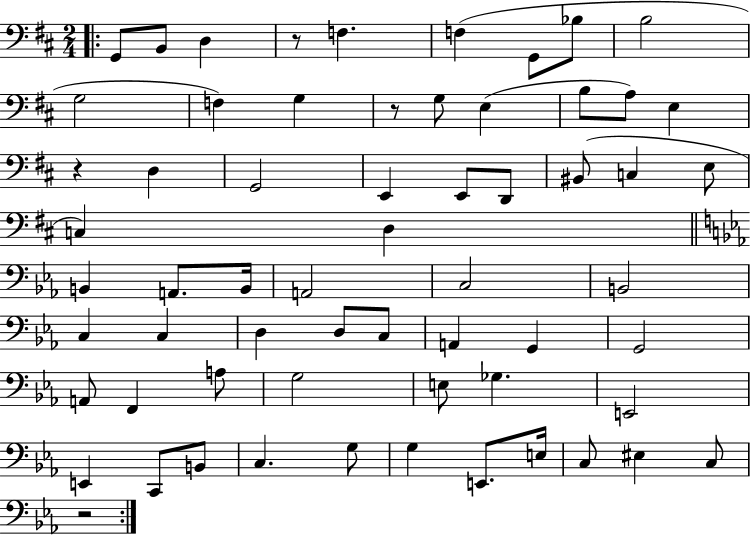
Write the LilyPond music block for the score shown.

{
  \clef bass
  \numericTimeSignature
  \time 2/4
  \key d \major
  \repeat volta 2 { \bar ".|:" g,8 b,8 d4 | r8 f4. | f4( g,8 bes8 | b2 | \break g2 | f4) g4 | r8 g8 e4( | b8 a8) e4 | \break r4 d4 | g,2 | e,4 e,8 d,8 | bis,8( c4 e8 | \break c4) d4 | \bar "||" \break \key c \minor b,4 a,8. b,16 | a,2 | c2 | b,2 | \break c4 c4 | d4 d8 c8 | a,4 g,4 | g,2 | \break a,8 f,4 a8 | g2 | e8 ges4. | e,2 | \break e,4 c,8 b,8 | c4. g8 | g4 e,8. e16 | c8 eis4 c8 | \break r2 | }
}